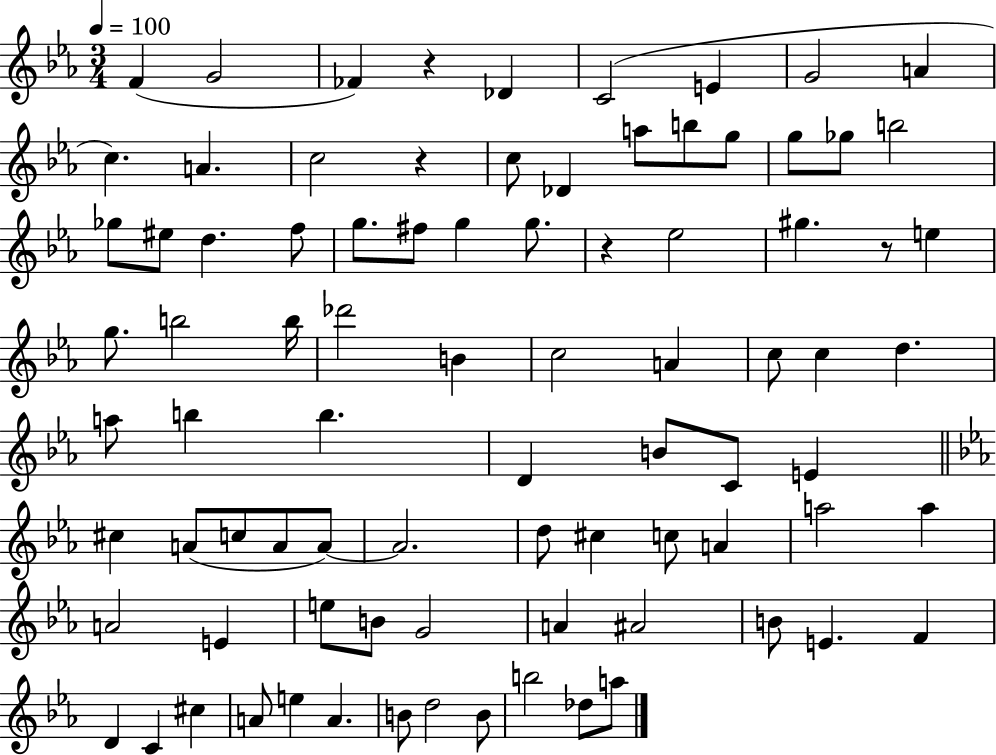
{
  \clef treble
  \numericTimeSignature
  \time 3/4
  \key ees \major
  \tempo 4 = 100
  f'4( g'2 | fes'4) r4 des'4 | c'2( e'4 | g'2 a'4 | \break c''4.) a'4. | c''2 r4 | c''8 des'4 a''8 b''8 g''8 | g''8 ges''8 b''2 | \break ges''8 eis''8 d''4. f''8 | g''8. fis''8 g''4 g''8. | r4 ees''2 | gis''4. r8 e''4 | \break g''8. b''2 b''16 | des'''2 b'4 | c''2 a'4 | c''8 c''4 d''4. | \break a''8 b''4 b''4. | d'4 b'8 c'8 e'4 | \bar "||" \break \key ees \major cis''4 a'8( c''8 a'8 a'8~) | a'2. | d''8 cis''4 c''8 a'4 | a''2 a''4 | \break a'2 e'4 | e''8 b'8 g'2 | a'4 ais'2 | b'8 e'4. f'4 | \break d'4 c'4 cis''4 | a'8 e''4 a'4. | b'8 d''2 b'8 | b''2 des''8 a''8 | \break \bar "|."
}